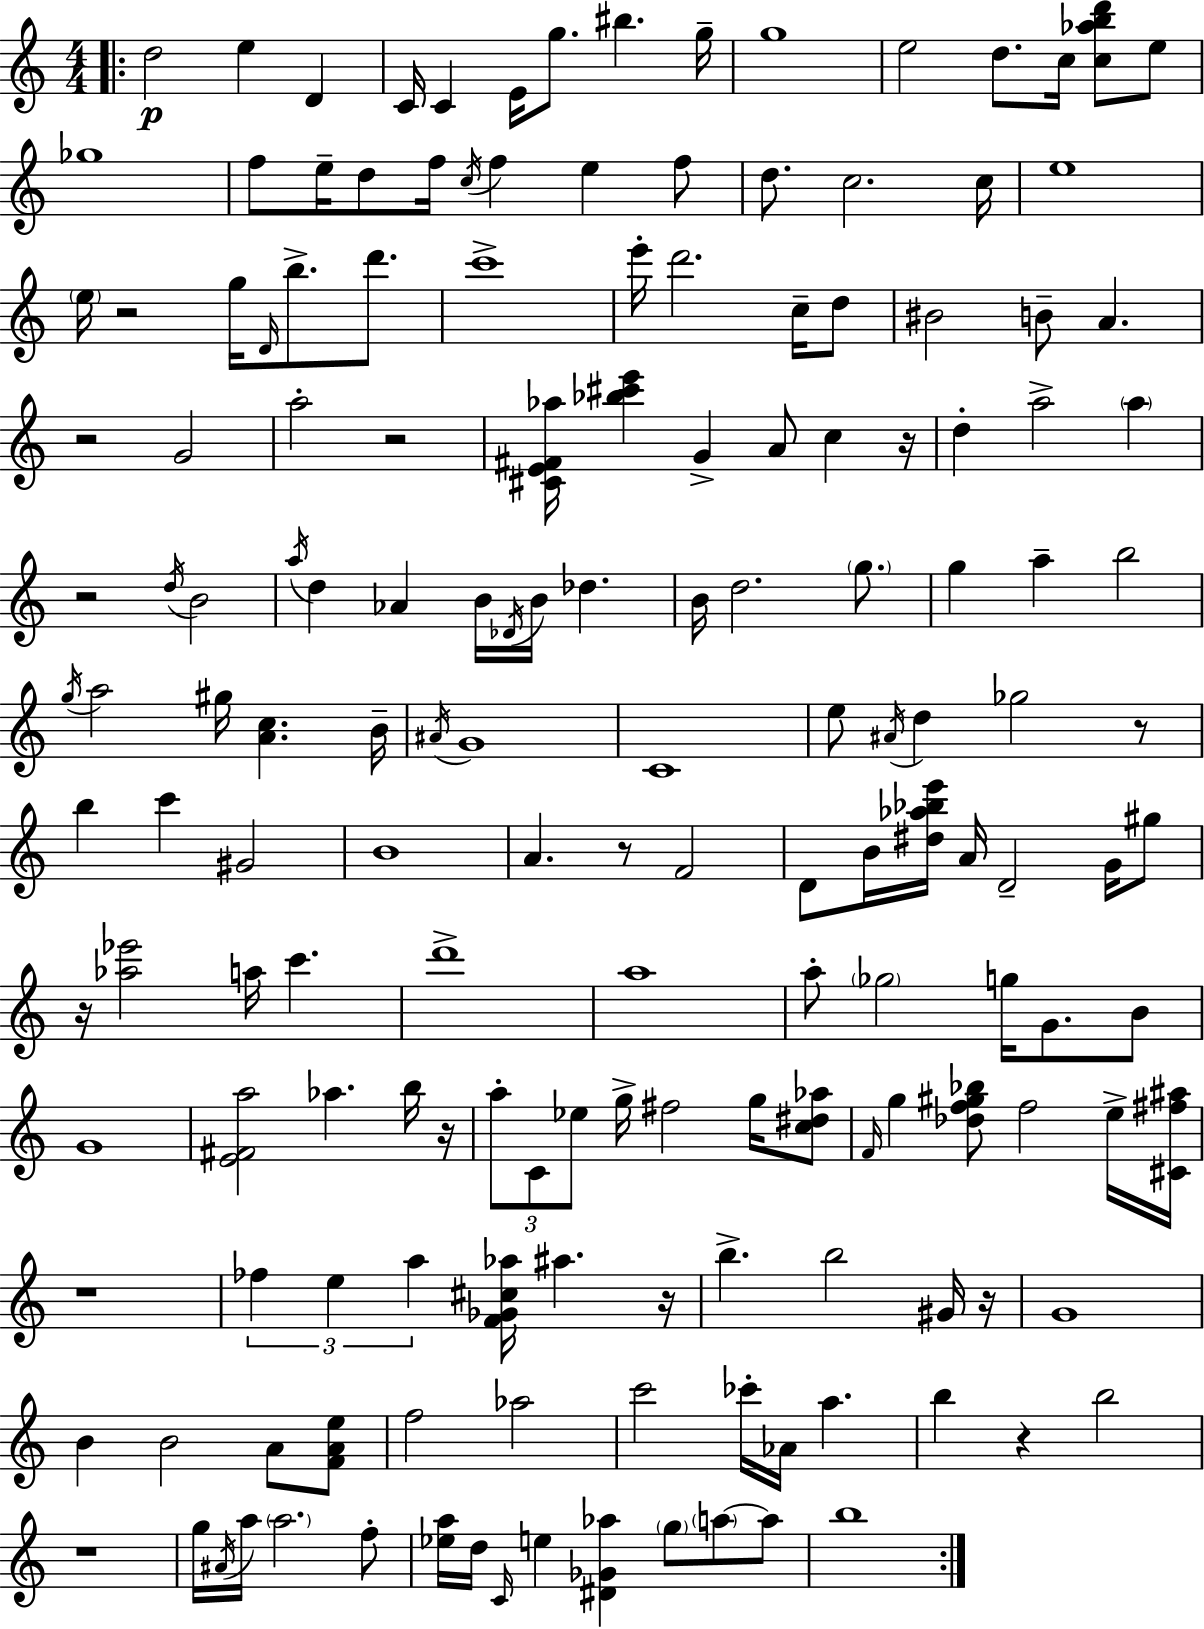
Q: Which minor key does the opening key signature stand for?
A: A minor